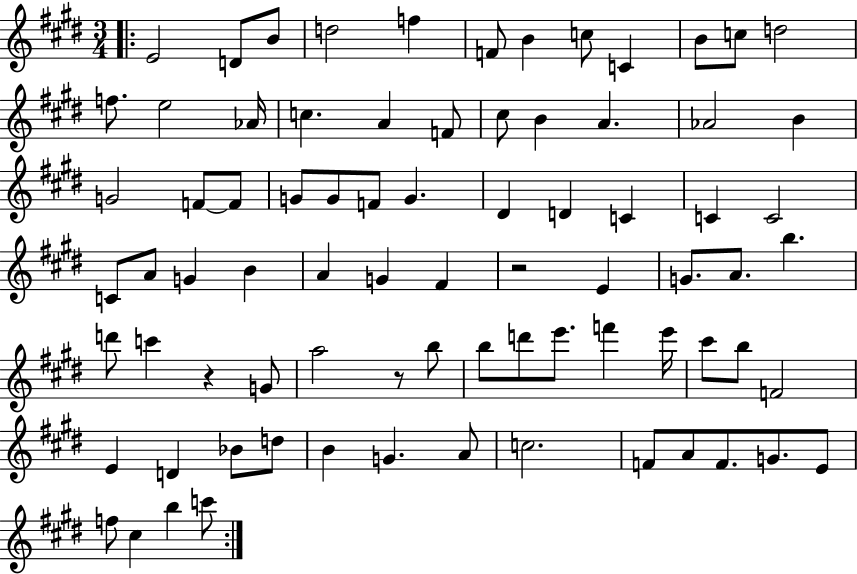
X:1
T:
M:3/4
L:1/8
K:E
|: E4 =D B | =d4 =f2 | =F B2 =c =C2 | B =c =d4 |
=f3/2 e4 _A/2 | =c3 A2 =F | c B2 A3 | _A4 B2 |
=G4 =F- =F | =G =G =F =G3 | D2 =D2 =C2 | =C2 =C4 |
=C A =G2 B2 | A2 =G2 F2 | z4 E2 | =G3/2 A3/2 b3 |
=d' =c'2 z2 =G | a4 z b | b =d' e'3/2 =f'2 e'/2 | c' b =F4 |
E2 =D2 _B =d | B2 =G3 A | =c6 | =F A =F3/2 =G3/2 E |
=f c2 b2 =c' :|